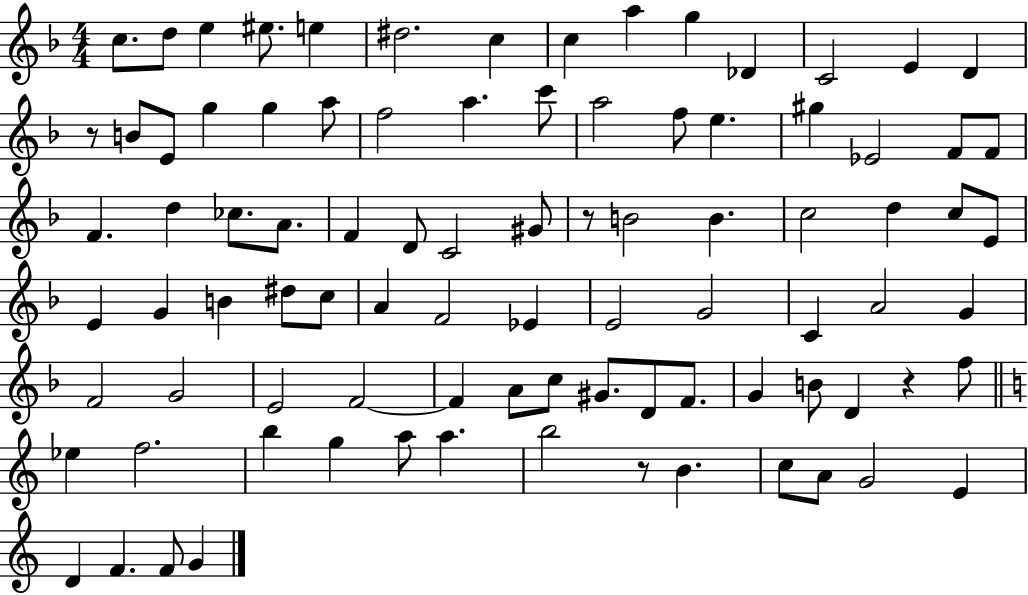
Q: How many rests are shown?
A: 4